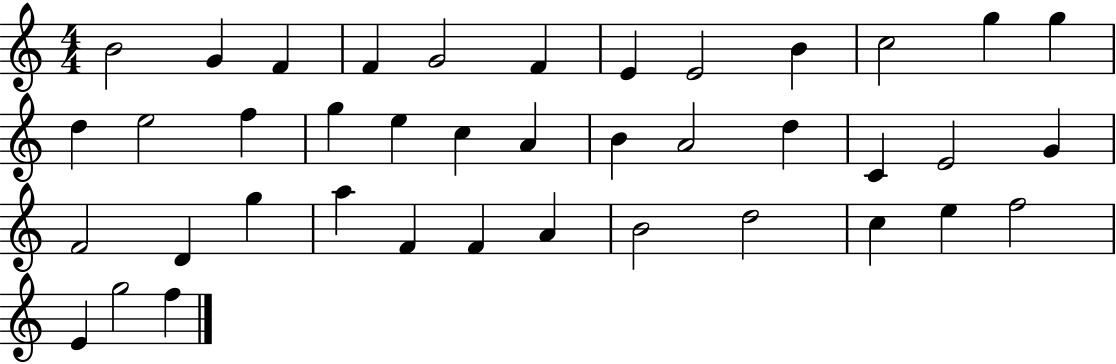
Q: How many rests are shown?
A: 0